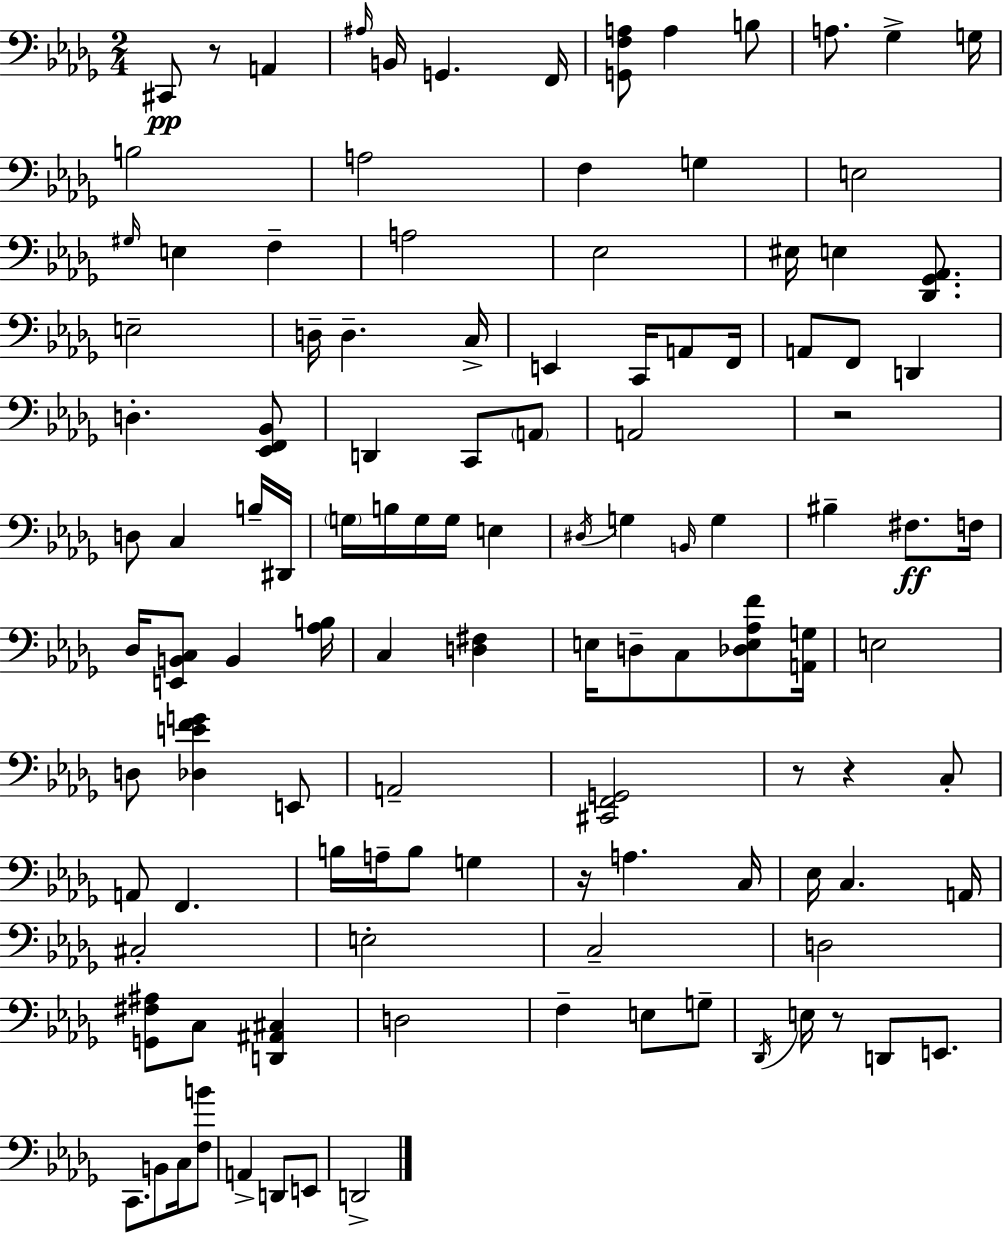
{
  \clef bass
  \numericTimeSignature
  \time 2/4
  \key bes \minor
  cis,8\pp r8 a,4 | \grace { ais16 } b,16 g,4. f,16 | <g, f a>8 a4 b8 | a8. ges4-> g16 | \break b2 | a2 | f4 g4 | e2 | \break \grace { gis16 } e4 f4-- | a2 | ees2 | eis16 e4 <des, ges, aes,>8. | \break e2-- | d16-- d4.-- c16-> | e,4 c,16 a,8 f,16 | a,8 f,8 d,4 | \break d4.-. <ees, f, bes,>8 | d,4 c,8 \parenthesize a,8 | a,2 | r2 | \break d8 c4 b16-- dis,16 | \parenthesize g16 b16 g16 g16 e4 | \acciaccatura { dis16 } g4 \grace { b,16 } g4 | bis4-- fis8.\ff f16 | \break des16 <e, b, c>8 b,4 <aes b>16 | c4 <d fis>4 | e16 d8-- c8 <des e aes f'>8 <a, g>16 | e2 | \break d8 <des e' f' g'>4 e,8 | a,2-- | <cis, f, g,>2 | r8 r4 c8-. | \break a,8 f,4. | b16 a16-- b8 g4 | r16 a4. c16 | ees16 c4. a,16 | \break cis2-. | e2-. | c2-- | d2 | \break <g, fis ais>8 c8 <d, ais, cis>4 | d2 | f4-- e8 g8-- | \acciaccatura { des,16 } e16 r8 d,8 e,8. | \break c,8. b,8 c16 <f b'>8 | a,4-> d,8 e,8 | d,2-> | \bar "|."
}